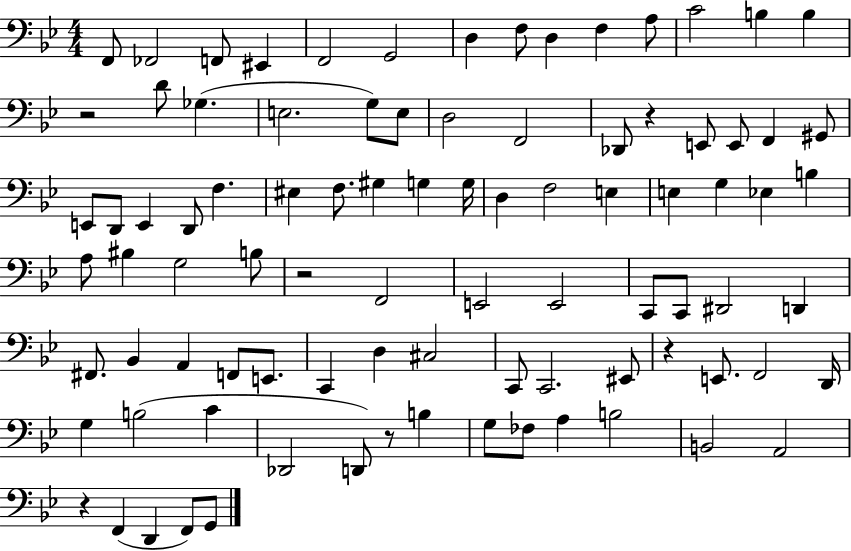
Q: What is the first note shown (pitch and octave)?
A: F2